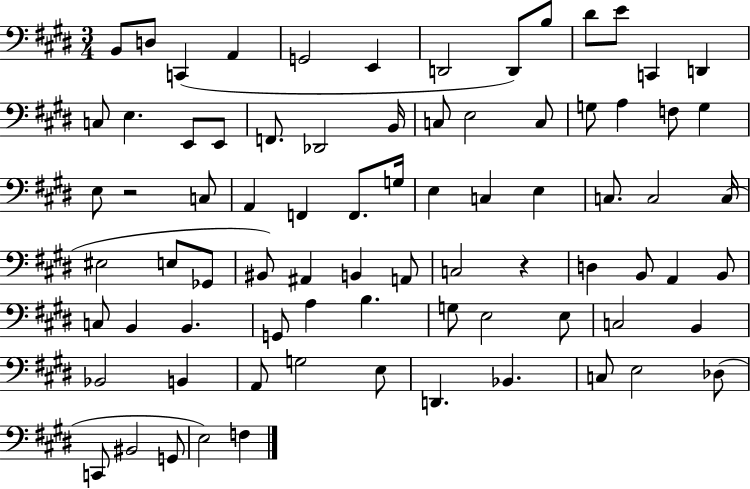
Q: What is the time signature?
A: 3/4